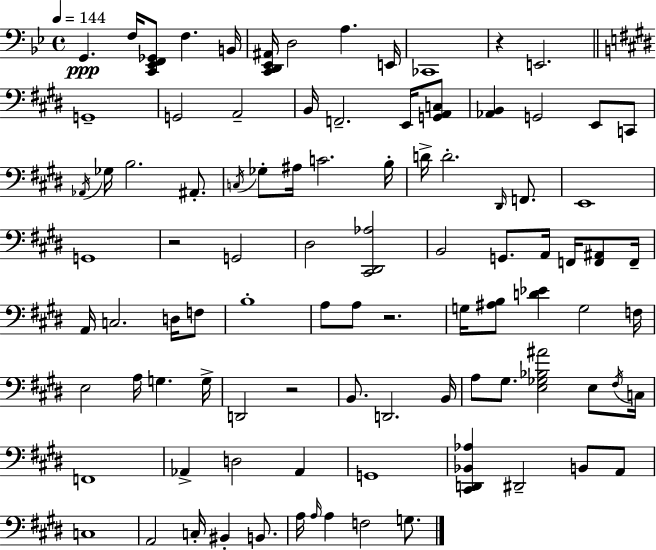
{
  \clef bass
  \time 4/4
  \defaultTimeSignature
  \key bes \major
  \tempo 4 = 144
  g,4.\ppp f16 <c, ees, f, ges,>8 f4. b,16 | <c, d, ees, ais,>16 d2 a4. e,16 | ces,1 | r4 e,2. | \break \bar "||" \break \key e \major g,1-- | g,2 a,2-- | b,16 f,2.-- e,16 <g, a, c>8 | <aes, b,>4 g,2 e,8 c,8 | \break \acciaccatura { aes,16 } ges16 b2. ais,8.-. | \acciaccatura { c16 } ges8-. ais16 c'2. b16-. | d'16-> d'2.-. \grace { dis,16 } f,8. | e,1 | \break g,1 | r2 g,2 | dis2 <cis, dis, aes>2 | b,2 g,8. a,16 f,16 <f, ais,>8 f,16-- | \break a,16 c2. d16 f8 | b1-. | a8 a8 r2. | g16 <ais b>8 <d' ees'>4 g2 f16 | \break e2 a16 g4. g16-> | d,2 r2 | b,8. d,2. b,16 | a8 gis8. <e ges bes ais'>2 e8 \acciaccatura { fis16 } c16 | \break f,1 | aes,4-> d2 aes,4 | g,1 | <cis, d, bes, aes>4 dis,2-- b,8 a,8 | \break c1 | a,2 c16-. bis,4-. b,8. | a16 \grace { a16 } a4 f2 g8. | \bar "|."
}